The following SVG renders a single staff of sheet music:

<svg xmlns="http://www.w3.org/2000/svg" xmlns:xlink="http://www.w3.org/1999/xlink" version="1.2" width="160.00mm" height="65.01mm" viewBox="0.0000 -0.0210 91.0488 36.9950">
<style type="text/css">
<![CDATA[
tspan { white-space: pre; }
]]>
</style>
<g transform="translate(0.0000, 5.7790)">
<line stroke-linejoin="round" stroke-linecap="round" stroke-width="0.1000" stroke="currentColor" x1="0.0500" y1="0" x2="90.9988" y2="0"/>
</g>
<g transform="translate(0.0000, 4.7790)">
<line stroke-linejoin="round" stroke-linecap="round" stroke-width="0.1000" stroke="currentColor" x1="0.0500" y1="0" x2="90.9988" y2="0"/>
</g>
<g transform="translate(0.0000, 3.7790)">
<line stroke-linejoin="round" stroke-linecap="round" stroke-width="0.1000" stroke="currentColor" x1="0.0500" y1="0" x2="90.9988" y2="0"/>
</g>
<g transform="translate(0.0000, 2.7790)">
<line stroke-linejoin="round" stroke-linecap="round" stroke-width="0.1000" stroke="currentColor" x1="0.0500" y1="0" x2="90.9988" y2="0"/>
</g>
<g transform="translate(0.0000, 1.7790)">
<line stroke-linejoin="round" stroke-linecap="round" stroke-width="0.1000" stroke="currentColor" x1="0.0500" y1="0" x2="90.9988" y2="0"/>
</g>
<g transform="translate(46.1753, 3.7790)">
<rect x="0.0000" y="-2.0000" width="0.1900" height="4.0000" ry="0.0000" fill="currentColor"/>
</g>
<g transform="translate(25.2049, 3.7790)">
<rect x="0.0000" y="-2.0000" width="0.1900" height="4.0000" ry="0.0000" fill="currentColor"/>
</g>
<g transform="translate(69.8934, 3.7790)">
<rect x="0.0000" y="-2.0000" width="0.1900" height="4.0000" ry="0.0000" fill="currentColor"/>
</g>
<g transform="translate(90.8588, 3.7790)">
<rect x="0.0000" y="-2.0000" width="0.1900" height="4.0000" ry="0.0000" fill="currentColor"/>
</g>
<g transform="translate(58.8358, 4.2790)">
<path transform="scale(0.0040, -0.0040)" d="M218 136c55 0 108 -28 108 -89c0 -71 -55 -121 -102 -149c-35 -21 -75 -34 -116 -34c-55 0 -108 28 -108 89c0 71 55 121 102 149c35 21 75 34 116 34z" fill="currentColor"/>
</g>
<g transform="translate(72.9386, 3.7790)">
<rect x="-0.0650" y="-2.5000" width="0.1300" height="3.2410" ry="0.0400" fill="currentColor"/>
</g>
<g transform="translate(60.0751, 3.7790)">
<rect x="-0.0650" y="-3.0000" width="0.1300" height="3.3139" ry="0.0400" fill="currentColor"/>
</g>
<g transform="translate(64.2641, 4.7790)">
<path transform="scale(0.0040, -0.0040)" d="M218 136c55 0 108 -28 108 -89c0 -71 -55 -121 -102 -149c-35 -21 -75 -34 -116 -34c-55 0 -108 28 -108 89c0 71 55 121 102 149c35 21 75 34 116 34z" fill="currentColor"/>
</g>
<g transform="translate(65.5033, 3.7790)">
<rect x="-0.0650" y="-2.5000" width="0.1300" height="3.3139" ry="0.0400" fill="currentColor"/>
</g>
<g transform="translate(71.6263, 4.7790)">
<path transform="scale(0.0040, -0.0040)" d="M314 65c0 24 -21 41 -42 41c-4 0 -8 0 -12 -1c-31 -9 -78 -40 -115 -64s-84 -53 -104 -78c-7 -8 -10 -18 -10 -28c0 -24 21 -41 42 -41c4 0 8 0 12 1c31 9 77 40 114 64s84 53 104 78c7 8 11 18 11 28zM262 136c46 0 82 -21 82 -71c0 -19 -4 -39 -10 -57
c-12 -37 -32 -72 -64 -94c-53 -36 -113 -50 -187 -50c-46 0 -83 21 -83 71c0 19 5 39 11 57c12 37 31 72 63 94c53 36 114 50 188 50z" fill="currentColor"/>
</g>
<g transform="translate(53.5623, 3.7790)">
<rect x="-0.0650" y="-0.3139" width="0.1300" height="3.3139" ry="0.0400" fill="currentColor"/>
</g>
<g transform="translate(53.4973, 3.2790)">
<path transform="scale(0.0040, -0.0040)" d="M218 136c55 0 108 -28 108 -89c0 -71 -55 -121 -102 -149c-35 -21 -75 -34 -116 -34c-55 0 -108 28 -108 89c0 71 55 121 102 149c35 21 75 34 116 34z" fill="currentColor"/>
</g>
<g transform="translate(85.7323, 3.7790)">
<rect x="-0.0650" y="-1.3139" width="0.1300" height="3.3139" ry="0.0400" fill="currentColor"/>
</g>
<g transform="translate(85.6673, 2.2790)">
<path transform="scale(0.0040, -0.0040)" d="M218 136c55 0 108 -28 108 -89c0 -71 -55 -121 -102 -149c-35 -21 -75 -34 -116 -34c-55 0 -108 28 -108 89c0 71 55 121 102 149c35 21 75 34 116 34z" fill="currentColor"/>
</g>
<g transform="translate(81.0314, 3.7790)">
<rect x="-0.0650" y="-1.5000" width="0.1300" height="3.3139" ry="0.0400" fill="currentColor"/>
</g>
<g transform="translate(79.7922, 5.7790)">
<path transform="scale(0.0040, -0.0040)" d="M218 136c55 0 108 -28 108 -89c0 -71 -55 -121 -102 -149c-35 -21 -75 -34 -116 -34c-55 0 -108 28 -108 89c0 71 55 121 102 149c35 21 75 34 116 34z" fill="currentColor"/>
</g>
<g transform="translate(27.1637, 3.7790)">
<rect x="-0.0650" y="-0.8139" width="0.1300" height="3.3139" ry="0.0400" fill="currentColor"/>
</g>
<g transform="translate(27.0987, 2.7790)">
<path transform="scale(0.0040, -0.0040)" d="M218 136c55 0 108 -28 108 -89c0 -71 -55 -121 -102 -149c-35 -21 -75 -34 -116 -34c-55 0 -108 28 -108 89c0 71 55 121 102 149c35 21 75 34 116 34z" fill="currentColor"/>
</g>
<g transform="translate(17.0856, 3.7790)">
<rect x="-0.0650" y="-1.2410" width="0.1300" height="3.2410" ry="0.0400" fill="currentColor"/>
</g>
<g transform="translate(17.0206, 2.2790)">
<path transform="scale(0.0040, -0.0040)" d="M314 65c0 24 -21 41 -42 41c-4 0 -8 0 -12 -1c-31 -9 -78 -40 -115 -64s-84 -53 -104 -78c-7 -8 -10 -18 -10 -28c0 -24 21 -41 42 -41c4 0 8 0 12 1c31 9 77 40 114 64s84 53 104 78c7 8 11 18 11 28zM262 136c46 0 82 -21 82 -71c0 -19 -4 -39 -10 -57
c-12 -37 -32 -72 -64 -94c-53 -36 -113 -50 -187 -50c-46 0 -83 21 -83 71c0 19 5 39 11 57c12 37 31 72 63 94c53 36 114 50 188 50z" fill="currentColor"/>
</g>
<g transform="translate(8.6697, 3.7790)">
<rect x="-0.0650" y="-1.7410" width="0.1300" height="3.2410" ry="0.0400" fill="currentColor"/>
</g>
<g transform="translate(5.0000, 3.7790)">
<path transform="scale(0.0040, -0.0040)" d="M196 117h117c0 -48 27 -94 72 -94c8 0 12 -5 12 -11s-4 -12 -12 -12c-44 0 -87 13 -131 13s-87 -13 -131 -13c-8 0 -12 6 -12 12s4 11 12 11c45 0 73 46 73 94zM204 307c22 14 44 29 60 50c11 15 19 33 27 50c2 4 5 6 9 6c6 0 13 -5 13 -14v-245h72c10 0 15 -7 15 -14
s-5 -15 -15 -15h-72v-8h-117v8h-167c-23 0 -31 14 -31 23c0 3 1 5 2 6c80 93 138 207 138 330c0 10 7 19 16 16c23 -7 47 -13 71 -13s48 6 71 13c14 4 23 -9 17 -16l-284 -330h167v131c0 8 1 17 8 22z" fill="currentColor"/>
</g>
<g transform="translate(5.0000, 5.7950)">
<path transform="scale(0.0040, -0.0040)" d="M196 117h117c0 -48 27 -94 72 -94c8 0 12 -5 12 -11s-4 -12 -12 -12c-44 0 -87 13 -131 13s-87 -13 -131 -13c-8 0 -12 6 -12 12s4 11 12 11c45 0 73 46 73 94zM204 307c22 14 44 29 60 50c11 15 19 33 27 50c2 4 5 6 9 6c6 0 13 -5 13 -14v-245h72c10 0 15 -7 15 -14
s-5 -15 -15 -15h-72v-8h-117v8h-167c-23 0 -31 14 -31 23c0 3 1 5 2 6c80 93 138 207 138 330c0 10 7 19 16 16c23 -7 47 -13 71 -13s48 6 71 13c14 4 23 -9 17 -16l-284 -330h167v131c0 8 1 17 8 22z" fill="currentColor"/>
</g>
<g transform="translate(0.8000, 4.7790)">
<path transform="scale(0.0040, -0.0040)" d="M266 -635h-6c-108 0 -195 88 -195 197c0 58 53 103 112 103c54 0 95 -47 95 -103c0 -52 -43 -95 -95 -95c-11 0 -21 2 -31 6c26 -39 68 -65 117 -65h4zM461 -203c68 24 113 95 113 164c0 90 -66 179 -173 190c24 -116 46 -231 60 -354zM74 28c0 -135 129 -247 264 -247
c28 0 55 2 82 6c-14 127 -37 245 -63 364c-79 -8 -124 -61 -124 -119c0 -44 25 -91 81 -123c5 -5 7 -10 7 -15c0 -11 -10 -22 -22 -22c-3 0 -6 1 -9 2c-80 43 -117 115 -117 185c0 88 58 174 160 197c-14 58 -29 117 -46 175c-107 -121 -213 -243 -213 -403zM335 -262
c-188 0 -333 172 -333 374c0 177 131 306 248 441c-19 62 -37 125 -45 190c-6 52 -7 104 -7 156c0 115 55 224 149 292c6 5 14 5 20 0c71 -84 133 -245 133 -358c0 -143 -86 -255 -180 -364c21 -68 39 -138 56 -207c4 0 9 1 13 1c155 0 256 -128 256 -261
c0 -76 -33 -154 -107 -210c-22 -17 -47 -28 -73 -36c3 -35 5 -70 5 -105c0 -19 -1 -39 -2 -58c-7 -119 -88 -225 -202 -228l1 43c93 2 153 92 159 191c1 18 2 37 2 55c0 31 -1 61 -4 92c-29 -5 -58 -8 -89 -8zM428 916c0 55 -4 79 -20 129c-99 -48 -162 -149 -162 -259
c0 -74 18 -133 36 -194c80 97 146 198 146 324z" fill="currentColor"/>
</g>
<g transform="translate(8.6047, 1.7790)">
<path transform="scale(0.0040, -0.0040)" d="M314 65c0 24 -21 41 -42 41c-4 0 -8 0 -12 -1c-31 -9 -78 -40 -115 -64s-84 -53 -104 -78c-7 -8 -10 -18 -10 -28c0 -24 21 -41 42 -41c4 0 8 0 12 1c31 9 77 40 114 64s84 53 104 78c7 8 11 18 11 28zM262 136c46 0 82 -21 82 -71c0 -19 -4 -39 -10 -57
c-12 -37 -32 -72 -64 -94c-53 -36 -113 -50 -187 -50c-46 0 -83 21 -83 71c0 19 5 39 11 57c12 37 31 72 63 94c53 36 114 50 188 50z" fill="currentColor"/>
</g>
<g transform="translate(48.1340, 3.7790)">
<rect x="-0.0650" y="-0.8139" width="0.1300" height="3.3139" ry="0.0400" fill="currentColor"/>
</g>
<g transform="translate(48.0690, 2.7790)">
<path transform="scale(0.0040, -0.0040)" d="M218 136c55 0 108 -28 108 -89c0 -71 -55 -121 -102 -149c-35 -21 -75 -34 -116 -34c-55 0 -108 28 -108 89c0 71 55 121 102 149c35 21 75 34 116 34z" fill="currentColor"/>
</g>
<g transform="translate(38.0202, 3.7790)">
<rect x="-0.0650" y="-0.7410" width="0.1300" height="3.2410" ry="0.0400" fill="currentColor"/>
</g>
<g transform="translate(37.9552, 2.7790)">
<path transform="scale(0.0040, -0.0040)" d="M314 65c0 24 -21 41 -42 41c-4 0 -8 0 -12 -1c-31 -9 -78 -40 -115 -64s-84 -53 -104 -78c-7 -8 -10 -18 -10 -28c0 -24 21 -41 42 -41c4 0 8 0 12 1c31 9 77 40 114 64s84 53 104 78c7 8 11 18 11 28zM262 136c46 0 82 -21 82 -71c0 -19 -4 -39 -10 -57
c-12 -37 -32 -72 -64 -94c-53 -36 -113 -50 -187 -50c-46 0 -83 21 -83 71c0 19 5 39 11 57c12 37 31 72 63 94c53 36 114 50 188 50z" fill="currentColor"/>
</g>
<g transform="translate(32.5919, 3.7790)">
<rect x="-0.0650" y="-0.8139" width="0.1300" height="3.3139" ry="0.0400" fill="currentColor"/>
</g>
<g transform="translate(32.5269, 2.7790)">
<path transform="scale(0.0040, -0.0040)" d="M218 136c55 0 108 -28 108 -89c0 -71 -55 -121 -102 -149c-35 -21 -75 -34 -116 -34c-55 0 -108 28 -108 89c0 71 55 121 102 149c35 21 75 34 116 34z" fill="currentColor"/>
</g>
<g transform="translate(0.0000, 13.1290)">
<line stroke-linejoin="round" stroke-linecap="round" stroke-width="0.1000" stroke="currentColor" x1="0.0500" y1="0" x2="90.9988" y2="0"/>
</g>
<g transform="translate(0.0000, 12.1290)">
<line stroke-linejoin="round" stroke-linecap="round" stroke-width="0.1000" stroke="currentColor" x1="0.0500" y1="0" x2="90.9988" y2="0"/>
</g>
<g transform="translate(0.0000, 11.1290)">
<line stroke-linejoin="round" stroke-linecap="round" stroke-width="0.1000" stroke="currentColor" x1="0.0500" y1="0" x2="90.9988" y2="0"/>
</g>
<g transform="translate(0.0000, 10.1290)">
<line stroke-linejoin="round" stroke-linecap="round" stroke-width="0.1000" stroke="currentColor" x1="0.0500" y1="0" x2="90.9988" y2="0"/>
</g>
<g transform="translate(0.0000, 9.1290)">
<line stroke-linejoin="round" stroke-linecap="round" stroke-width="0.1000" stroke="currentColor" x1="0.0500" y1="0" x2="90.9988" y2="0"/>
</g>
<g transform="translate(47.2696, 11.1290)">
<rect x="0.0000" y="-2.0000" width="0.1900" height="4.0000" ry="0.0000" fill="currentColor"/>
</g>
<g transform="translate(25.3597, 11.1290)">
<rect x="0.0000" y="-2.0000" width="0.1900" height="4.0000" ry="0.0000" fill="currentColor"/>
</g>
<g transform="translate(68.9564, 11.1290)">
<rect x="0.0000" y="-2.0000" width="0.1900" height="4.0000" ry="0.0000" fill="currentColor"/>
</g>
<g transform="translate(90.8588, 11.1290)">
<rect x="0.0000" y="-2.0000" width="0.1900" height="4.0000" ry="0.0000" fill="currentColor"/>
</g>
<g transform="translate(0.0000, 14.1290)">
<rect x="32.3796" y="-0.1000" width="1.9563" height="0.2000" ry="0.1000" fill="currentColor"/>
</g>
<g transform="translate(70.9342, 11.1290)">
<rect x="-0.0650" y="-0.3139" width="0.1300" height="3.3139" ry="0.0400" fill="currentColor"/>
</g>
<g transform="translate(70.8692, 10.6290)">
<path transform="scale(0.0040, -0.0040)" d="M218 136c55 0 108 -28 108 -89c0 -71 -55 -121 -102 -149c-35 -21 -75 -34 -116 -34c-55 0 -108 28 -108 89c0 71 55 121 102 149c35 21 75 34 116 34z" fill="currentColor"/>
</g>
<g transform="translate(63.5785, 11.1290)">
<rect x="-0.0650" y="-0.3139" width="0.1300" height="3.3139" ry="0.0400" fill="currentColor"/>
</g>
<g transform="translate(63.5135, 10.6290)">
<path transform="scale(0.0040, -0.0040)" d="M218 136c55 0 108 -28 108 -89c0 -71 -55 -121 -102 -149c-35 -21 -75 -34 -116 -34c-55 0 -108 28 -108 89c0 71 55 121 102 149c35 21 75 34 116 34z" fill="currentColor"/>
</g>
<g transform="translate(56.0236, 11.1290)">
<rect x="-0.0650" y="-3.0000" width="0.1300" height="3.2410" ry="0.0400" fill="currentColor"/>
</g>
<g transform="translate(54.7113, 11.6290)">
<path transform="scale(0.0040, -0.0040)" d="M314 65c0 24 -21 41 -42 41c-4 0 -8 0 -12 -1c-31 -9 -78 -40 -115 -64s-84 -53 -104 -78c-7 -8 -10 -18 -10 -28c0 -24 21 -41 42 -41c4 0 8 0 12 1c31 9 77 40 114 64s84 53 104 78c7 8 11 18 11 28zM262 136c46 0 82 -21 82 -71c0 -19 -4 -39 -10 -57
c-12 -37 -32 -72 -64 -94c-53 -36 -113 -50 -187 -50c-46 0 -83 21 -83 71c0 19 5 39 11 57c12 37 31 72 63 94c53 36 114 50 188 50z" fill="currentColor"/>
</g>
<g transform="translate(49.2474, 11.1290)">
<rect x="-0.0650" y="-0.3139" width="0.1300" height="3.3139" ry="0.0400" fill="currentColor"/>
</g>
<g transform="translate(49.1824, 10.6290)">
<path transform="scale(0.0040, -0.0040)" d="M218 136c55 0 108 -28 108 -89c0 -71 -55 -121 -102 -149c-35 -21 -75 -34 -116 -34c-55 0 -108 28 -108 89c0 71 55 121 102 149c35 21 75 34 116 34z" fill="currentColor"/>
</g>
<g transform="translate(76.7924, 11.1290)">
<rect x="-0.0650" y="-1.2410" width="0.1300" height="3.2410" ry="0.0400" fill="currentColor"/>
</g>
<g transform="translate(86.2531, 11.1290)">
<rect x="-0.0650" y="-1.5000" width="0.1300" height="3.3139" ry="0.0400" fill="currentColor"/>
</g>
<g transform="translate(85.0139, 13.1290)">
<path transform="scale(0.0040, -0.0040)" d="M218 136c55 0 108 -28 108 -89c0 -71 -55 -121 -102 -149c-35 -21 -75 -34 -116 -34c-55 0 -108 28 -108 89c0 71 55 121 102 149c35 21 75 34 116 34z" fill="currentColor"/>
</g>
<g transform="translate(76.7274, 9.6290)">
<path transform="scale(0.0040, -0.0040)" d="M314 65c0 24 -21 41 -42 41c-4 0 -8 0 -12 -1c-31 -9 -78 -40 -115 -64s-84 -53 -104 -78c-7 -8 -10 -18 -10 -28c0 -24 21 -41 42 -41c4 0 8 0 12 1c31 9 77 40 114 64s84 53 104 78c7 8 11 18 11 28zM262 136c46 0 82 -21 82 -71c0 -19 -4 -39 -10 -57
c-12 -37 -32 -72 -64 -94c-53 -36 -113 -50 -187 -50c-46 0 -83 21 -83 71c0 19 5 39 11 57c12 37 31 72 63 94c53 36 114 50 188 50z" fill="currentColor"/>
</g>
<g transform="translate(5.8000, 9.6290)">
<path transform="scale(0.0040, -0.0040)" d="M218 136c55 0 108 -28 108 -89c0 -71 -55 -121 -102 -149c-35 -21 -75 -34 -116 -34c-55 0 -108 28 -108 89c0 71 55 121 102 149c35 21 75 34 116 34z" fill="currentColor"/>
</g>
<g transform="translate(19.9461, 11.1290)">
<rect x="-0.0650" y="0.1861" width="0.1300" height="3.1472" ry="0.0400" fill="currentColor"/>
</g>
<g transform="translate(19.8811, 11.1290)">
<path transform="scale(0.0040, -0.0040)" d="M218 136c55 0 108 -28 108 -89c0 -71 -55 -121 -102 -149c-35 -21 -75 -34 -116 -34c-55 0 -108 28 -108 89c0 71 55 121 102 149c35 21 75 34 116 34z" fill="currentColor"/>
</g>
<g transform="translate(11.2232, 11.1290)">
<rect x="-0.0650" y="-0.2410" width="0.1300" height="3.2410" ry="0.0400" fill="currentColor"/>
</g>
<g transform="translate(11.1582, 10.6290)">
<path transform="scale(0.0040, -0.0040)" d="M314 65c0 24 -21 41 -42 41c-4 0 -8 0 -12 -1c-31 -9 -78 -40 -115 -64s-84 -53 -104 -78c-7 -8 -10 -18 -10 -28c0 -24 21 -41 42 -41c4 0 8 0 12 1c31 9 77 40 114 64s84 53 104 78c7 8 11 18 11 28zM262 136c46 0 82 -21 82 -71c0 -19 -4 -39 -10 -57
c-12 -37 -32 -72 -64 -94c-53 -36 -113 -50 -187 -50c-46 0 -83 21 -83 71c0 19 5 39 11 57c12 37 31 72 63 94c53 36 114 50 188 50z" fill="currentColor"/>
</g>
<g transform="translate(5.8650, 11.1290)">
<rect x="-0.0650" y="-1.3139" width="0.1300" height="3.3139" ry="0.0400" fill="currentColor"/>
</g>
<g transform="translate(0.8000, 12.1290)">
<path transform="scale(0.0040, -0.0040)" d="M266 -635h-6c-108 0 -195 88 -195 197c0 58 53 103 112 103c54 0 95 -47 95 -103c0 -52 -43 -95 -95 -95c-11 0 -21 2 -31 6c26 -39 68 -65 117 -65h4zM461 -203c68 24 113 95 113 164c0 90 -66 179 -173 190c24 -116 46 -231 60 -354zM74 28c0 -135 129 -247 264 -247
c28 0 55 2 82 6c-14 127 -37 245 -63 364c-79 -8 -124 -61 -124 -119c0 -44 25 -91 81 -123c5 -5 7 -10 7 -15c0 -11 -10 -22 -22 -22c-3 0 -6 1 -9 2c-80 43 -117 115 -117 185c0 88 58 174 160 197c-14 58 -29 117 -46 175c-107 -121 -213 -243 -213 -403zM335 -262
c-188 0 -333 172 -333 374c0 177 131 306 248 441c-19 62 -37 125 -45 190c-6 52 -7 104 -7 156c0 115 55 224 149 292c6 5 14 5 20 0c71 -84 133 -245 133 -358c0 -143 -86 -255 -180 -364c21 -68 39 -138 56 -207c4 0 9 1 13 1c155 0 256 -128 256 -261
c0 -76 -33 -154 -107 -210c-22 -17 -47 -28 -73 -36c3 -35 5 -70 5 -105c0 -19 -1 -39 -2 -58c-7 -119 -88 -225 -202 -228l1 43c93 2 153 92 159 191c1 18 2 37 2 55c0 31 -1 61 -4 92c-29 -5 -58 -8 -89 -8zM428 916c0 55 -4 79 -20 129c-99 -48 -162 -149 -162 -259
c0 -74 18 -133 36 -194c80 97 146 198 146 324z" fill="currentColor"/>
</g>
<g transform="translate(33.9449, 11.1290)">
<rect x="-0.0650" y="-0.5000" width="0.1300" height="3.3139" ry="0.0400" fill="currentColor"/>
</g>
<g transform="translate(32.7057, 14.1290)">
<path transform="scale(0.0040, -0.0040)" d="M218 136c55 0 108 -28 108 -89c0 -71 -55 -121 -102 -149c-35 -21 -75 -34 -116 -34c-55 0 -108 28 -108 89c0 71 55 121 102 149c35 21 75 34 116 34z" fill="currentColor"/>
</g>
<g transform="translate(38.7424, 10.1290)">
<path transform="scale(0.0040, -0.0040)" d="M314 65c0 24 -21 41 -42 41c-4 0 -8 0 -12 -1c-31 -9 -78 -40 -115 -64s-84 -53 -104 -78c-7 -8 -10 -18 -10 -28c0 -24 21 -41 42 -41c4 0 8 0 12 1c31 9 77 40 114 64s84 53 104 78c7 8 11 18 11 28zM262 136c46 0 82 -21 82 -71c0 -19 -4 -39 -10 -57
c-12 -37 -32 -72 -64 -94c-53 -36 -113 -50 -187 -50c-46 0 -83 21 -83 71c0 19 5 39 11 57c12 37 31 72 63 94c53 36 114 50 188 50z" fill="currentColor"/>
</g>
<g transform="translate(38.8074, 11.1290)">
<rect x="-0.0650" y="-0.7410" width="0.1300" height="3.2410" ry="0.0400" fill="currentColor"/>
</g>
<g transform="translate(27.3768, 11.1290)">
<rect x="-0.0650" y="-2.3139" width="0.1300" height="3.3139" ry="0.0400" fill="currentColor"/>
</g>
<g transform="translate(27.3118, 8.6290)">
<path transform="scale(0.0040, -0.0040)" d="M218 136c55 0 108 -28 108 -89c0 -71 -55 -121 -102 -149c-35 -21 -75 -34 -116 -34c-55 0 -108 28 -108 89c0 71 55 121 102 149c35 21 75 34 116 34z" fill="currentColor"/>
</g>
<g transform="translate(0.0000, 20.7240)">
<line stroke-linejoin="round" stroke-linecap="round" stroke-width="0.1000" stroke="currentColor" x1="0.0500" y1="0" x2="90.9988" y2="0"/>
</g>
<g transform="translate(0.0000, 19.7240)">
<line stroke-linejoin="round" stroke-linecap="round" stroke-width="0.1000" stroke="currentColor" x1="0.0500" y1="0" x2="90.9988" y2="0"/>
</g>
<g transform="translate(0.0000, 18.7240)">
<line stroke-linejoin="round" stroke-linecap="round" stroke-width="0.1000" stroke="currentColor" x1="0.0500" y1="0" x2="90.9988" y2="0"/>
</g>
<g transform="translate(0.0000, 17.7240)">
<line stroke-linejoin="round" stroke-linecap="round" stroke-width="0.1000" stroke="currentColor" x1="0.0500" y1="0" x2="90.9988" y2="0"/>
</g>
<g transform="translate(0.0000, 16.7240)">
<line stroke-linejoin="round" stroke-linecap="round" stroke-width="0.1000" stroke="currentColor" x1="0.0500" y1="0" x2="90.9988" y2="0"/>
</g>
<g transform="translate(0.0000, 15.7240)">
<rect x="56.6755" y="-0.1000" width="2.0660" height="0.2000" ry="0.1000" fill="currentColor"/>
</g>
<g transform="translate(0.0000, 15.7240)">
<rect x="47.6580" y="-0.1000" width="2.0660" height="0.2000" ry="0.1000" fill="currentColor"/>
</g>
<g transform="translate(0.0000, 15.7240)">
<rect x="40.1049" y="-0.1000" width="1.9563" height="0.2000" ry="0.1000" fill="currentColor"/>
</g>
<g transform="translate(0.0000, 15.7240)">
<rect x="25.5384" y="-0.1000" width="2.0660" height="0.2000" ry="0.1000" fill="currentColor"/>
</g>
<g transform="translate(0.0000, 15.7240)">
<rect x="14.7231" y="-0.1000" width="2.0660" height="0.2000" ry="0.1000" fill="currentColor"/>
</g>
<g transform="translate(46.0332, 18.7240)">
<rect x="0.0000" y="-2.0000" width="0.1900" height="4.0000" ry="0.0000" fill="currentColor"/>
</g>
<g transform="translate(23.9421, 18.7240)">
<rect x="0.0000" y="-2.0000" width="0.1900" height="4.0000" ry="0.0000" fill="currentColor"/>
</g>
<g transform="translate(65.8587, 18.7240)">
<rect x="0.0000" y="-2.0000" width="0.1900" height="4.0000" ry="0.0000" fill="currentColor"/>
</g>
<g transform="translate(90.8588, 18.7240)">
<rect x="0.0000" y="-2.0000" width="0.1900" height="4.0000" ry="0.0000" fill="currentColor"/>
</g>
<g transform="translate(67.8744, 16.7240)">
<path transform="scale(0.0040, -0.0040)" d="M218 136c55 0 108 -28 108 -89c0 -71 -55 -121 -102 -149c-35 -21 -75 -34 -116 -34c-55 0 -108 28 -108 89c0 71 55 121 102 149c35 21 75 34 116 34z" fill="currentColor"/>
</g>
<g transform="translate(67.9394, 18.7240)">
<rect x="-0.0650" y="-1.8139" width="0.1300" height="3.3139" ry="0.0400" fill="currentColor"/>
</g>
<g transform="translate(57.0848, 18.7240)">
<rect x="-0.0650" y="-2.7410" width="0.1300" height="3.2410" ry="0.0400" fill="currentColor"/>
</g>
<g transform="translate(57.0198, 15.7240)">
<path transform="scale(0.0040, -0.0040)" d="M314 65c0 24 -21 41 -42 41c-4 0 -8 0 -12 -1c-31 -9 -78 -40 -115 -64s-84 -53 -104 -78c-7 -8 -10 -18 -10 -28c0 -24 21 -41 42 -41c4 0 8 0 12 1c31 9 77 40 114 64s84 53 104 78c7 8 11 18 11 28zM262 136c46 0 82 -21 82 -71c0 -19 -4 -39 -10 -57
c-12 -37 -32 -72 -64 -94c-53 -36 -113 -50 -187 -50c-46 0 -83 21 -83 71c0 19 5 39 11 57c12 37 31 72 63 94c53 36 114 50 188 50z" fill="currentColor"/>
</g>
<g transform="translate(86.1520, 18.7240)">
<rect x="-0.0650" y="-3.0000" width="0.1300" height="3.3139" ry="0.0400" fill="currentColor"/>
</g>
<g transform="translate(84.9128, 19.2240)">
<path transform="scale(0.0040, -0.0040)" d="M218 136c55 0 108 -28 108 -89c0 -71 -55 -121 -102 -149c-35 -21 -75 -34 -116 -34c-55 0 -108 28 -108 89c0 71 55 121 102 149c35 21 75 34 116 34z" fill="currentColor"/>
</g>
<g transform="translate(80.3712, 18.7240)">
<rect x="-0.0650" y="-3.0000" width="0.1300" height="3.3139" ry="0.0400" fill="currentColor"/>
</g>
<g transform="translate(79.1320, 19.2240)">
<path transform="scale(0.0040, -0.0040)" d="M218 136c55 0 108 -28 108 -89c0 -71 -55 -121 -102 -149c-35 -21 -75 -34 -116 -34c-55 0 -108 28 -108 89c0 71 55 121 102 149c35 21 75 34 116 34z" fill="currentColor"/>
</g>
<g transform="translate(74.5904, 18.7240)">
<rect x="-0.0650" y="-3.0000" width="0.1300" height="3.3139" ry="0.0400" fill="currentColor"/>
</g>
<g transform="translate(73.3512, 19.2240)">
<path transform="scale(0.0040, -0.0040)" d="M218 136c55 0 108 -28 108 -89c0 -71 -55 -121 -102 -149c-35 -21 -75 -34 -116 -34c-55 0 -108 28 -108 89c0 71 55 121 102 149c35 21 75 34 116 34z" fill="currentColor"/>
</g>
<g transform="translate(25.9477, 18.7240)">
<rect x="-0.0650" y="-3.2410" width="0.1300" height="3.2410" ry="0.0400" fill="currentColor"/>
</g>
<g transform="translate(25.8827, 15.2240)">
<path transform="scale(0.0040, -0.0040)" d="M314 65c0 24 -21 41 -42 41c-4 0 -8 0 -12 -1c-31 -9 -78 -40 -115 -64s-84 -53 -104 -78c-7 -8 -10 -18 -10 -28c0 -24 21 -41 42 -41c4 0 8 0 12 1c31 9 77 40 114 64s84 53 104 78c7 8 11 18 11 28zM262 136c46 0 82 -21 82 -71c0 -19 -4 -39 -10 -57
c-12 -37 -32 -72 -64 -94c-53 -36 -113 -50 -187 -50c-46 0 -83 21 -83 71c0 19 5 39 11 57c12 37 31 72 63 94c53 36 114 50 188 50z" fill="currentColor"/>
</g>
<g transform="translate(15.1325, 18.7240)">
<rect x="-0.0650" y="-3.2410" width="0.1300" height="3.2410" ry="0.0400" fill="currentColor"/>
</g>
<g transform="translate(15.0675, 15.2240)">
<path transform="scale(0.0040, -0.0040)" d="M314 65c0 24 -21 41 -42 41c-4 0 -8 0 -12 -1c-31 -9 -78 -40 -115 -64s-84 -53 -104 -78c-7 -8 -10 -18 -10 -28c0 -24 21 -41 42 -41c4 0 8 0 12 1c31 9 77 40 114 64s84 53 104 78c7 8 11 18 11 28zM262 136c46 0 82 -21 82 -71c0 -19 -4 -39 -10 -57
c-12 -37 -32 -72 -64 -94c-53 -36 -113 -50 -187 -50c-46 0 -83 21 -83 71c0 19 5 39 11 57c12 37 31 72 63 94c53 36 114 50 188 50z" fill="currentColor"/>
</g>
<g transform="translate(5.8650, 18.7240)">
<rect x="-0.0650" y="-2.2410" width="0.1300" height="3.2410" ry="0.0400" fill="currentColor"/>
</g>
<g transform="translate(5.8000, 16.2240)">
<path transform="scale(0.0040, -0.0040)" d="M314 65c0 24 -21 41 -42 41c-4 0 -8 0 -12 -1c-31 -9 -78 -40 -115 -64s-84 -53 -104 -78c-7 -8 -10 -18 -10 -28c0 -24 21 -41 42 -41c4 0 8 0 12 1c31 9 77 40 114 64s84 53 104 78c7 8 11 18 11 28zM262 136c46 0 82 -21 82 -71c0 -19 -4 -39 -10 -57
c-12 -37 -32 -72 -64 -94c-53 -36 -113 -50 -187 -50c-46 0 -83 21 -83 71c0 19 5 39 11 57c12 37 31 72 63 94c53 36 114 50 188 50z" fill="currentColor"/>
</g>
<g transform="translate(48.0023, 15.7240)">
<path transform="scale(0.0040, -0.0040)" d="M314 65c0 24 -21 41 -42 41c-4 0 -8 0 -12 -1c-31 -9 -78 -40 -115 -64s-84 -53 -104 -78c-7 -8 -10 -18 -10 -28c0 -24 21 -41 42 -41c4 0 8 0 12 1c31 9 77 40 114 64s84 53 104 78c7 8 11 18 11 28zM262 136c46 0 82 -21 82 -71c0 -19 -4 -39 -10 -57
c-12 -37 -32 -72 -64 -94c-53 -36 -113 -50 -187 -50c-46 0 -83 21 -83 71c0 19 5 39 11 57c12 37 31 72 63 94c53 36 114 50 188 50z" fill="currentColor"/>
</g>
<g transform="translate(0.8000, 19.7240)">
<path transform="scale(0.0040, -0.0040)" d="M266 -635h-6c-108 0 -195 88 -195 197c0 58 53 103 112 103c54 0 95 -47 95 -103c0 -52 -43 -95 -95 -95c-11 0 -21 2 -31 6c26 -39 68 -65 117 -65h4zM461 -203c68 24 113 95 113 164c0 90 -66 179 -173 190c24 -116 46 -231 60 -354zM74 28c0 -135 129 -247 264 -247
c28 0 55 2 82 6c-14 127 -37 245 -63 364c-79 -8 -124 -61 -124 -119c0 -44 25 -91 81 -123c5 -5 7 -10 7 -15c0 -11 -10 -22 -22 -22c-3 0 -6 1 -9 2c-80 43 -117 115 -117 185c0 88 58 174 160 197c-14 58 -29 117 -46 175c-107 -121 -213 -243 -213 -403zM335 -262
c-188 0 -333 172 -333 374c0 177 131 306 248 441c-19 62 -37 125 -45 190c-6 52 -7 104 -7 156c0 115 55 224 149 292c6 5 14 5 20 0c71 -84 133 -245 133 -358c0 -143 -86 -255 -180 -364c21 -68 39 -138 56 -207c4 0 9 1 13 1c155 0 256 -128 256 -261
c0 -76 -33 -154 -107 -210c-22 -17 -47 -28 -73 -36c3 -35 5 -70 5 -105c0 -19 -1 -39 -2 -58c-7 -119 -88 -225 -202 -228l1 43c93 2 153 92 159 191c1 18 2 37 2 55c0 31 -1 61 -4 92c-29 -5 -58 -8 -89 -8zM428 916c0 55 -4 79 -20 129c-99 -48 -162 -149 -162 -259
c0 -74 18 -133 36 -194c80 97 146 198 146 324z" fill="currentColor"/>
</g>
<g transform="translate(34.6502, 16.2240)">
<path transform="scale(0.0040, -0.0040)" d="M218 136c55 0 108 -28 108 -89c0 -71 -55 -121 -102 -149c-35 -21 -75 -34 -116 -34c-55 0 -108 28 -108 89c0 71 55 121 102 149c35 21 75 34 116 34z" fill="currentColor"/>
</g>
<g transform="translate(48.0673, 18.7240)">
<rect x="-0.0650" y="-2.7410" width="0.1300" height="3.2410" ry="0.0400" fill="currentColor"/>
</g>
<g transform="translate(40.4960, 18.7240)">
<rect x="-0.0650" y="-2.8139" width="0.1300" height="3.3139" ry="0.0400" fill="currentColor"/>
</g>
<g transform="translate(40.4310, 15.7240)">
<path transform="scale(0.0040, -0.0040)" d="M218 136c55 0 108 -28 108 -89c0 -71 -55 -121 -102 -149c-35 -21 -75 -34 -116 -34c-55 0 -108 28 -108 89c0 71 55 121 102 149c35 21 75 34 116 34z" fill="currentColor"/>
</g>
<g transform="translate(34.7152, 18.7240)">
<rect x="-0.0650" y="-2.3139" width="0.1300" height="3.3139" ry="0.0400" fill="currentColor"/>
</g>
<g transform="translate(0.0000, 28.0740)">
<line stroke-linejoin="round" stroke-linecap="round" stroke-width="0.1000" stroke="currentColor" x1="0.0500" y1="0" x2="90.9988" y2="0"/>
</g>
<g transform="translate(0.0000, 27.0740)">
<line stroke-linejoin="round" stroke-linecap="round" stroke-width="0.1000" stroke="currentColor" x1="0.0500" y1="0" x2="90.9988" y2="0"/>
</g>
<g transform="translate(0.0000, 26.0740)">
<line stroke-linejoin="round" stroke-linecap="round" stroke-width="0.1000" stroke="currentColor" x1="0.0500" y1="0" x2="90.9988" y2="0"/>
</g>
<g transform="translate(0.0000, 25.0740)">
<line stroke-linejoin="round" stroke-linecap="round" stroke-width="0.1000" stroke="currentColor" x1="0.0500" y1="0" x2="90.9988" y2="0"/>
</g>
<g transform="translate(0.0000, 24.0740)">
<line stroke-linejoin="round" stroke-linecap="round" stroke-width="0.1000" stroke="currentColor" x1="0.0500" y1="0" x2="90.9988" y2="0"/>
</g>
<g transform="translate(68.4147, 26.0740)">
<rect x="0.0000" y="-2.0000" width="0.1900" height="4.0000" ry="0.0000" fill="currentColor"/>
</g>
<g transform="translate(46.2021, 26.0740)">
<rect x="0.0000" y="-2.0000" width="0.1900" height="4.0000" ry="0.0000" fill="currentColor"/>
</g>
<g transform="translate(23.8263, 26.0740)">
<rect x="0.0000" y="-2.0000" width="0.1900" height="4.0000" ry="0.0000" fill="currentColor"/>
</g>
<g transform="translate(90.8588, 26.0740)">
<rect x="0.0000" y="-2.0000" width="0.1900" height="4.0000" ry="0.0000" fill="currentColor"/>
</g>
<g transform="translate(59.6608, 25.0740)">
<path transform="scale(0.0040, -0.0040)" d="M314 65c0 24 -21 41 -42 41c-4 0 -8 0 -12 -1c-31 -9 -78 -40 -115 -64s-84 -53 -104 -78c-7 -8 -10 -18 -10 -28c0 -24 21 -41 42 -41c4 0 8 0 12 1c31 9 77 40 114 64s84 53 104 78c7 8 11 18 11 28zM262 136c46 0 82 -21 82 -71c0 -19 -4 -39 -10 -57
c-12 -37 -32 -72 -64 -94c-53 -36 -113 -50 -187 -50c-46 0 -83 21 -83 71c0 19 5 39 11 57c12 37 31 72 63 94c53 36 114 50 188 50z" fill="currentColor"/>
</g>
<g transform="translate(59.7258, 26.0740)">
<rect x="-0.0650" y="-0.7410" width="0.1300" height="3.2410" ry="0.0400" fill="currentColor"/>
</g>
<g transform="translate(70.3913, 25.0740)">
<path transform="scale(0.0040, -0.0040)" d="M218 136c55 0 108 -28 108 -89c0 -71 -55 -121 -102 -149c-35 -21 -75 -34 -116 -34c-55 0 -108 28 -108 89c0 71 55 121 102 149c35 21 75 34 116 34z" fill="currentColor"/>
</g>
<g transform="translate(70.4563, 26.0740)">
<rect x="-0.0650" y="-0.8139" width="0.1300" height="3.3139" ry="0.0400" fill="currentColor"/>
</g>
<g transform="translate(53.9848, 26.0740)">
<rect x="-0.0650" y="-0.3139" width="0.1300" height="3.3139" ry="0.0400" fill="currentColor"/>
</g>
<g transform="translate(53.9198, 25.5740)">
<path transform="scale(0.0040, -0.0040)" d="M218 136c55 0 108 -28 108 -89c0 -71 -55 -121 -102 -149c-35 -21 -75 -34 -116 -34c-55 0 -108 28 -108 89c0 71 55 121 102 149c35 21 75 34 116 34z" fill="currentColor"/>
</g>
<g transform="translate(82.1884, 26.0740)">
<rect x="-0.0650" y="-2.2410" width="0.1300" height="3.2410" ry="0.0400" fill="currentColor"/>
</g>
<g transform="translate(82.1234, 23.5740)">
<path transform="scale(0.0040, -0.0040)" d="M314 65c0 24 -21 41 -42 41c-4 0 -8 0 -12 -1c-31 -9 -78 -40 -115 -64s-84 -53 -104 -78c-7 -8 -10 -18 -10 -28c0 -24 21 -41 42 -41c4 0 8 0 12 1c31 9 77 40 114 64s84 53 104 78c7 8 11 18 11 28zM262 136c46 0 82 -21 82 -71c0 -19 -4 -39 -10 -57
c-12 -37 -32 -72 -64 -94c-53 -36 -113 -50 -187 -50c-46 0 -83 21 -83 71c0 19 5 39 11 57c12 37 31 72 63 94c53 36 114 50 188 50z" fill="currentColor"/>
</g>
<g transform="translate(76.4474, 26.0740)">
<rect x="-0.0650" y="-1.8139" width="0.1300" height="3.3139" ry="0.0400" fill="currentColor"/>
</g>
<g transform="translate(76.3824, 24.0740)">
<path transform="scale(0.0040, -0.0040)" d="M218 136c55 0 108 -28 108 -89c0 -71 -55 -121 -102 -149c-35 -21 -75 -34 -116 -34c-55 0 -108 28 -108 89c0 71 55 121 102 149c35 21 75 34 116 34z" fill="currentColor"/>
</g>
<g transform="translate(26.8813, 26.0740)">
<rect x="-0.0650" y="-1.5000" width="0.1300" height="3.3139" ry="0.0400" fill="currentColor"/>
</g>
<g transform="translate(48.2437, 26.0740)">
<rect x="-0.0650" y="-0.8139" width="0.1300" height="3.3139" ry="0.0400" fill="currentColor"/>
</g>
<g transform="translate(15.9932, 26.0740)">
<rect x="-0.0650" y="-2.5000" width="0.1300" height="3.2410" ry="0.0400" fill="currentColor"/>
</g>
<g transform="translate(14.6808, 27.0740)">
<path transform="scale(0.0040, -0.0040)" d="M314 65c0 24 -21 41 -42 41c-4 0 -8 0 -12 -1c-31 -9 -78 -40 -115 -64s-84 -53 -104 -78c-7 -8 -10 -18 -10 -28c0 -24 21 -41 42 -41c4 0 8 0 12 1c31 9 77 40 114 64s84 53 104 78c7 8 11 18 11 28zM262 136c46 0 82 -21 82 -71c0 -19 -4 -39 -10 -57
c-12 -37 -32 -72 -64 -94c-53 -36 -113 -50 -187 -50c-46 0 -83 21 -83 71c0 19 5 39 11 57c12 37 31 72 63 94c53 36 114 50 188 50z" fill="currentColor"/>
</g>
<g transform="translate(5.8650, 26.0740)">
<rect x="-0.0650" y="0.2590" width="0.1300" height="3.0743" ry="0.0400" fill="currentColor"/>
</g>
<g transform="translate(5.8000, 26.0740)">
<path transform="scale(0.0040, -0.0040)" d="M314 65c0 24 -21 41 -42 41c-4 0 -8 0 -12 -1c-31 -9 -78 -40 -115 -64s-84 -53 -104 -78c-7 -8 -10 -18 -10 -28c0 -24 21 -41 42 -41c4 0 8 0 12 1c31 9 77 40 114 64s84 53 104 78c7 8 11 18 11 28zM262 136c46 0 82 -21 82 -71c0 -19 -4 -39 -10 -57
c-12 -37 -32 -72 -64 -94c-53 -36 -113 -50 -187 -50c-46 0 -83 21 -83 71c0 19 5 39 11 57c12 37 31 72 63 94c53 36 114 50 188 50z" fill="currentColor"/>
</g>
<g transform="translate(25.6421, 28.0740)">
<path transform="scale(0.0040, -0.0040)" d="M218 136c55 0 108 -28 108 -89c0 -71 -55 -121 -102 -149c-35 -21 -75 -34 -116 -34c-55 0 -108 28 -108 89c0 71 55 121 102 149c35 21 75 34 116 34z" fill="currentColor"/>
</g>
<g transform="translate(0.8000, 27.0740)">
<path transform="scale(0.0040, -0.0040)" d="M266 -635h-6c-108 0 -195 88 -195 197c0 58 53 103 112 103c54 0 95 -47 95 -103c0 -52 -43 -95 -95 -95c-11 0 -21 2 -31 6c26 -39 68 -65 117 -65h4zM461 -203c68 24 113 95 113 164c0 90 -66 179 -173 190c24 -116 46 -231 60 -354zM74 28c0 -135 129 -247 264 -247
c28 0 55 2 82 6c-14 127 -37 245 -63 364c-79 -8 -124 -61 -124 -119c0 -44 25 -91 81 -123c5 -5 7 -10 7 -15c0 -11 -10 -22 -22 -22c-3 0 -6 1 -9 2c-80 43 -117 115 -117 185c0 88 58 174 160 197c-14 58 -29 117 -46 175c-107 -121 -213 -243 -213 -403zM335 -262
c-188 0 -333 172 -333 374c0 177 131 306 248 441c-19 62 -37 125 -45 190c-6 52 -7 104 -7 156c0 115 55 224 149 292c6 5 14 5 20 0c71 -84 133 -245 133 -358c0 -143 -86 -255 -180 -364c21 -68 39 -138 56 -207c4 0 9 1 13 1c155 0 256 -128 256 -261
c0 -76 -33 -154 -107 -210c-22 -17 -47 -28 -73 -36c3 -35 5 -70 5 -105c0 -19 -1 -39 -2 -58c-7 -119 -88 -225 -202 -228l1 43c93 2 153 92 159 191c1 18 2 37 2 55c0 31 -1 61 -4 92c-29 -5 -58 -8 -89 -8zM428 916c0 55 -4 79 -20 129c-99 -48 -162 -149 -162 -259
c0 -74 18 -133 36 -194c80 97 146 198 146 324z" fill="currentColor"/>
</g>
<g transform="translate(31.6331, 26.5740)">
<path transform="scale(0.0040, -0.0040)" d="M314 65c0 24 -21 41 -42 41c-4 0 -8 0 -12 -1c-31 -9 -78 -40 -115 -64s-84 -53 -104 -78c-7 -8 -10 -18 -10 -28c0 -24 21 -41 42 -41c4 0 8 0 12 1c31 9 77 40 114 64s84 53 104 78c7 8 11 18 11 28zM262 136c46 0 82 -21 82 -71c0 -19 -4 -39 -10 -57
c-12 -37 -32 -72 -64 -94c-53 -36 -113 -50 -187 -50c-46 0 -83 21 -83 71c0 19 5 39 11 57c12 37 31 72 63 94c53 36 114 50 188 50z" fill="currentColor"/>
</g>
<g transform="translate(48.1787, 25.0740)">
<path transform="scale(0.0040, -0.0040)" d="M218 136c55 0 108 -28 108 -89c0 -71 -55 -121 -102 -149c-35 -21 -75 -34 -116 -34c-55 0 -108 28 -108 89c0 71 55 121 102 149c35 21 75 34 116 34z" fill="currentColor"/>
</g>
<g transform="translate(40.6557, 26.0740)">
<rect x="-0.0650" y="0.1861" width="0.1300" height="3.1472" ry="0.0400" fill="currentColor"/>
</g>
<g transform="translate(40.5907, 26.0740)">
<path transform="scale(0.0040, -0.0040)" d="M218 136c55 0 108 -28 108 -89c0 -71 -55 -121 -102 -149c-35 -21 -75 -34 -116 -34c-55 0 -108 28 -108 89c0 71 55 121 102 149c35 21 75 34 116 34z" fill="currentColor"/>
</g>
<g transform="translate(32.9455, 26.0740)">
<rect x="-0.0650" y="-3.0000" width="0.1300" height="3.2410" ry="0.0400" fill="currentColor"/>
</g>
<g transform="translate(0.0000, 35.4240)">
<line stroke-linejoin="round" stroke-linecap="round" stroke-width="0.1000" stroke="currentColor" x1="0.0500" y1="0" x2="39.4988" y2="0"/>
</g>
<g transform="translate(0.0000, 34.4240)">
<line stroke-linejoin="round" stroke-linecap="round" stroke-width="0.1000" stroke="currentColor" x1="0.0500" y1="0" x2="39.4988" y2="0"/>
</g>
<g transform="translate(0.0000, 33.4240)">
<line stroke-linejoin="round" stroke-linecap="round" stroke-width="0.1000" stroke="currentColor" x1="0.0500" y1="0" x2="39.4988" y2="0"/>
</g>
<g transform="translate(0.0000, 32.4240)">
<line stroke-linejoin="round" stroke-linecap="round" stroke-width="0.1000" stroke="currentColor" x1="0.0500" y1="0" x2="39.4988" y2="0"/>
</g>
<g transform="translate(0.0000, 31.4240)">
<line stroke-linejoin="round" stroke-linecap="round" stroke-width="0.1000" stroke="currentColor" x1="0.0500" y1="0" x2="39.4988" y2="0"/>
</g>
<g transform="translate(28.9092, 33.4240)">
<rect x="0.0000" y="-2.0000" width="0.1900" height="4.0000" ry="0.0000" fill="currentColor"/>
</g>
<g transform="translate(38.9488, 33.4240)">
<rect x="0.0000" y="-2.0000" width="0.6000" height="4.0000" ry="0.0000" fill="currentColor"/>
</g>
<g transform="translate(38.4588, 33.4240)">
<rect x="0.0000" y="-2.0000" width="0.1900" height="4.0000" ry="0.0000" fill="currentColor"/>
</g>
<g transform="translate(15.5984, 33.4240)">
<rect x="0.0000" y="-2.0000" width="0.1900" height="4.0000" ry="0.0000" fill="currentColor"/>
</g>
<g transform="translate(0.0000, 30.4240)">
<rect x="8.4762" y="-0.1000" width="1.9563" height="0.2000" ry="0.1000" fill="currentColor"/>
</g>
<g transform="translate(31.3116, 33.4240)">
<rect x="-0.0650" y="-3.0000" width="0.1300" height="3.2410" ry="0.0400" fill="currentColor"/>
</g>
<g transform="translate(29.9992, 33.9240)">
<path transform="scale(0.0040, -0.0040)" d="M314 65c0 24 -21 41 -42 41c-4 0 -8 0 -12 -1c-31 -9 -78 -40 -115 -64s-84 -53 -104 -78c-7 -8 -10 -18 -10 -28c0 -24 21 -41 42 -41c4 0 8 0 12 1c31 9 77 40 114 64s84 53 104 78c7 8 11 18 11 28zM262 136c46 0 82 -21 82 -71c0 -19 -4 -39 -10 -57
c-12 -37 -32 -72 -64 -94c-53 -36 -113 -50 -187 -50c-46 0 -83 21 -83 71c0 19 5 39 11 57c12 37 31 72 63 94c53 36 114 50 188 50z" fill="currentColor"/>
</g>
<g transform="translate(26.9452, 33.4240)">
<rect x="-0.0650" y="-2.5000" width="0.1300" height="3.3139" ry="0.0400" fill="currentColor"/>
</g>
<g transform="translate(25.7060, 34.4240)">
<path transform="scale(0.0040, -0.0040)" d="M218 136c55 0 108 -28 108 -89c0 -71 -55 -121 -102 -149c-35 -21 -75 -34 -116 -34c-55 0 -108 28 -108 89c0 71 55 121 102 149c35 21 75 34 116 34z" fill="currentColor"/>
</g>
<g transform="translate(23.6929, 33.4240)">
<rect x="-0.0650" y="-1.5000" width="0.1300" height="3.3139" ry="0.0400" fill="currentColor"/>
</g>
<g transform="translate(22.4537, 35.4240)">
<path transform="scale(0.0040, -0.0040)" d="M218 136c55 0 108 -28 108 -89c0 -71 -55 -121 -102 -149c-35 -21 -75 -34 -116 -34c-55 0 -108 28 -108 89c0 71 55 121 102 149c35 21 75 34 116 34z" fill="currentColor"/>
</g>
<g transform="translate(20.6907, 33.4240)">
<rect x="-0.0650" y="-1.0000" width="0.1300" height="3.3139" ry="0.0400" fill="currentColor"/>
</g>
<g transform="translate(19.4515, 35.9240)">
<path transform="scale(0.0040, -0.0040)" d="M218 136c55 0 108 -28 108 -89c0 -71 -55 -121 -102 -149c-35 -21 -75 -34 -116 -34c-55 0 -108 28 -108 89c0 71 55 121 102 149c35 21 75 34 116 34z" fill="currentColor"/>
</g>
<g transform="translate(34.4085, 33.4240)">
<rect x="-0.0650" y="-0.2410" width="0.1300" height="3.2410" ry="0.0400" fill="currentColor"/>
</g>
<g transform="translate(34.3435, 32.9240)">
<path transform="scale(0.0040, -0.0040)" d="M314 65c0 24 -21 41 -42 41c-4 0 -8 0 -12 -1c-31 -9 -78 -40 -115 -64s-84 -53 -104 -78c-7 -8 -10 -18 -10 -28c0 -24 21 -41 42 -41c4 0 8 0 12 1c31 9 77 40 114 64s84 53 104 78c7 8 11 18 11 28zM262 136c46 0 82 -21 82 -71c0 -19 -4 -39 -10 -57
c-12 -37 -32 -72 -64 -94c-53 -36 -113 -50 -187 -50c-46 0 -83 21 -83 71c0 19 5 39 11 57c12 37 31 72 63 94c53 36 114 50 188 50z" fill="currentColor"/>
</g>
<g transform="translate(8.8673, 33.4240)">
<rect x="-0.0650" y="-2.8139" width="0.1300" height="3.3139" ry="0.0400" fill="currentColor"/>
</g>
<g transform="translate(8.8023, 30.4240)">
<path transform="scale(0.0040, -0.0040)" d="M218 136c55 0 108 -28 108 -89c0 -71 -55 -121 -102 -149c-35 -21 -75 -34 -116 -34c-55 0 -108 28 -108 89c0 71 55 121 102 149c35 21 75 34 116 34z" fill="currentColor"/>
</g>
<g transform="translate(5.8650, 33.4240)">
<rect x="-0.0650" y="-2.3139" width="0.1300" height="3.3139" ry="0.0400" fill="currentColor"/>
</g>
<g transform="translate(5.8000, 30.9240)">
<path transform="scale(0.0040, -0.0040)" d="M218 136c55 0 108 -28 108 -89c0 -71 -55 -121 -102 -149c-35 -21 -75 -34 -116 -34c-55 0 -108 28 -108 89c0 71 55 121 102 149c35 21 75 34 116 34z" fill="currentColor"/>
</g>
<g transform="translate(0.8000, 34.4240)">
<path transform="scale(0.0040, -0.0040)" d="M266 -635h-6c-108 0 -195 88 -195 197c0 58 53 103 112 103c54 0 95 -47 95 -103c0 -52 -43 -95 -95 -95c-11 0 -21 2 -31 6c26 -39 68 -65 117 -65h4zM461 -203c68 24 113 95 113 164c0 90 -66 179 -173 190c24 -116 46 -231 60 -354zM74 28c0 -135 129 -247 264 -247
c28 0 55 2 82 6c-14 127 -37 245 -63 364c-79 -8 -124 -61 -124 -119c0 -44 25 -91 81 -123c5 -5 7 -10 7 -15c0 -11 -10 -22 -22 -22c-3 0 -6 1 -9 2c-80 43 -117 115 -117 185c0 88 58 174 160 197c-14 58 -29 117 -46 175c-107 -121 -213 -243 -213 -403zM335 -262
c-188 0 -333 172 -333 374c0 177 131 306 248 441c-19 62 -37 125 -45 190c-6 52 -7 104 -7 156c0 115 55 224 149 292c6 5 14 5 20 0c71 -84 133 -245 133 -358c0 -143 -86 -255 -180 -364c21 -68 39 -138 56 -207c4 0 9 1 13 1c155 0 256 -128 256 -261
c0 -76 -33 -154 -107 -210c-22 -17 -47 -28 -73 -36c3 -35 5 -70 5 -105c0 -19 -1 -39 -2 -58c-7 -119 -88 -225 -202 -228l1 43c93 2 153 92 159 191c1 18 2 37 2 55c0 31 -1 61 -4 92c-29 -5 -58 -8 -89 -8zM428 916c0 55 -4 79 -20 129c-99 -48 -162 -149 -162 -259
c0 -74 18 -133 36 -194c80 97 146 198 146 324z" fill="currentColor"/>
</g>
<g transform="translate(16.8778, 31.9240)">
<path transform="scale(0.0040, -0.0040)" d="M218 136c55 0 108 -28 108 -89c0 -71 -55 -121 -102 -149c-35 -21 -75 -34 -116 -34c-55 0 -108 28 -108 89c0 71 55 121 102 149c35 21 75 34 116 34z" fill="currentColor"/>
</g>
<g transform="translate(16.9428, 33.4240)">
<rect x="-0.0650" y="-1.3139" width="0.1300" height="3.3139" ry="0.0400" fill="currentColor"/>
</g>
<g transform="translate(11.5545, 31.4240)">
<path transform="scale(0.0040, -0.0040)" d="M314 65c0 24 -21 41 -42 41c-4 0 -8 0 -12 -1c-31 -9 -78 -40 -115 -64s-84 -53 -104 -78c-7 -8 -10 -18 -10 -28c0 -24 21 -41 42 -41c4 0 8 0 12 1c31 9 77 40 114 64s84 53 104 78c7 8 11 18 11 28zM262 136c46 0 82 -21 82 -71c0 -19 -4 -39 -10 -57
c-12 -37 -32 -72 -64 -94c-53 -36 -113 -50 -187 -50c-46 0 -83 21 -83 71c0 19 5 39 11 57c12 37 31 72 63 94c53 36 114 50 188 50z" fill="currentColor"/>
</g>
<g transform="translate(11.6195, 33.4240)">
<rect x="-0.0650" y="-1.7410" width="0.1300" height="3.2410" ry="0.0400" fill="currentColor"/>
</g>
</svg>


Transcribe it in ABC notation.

X:1
T:
M:4/4
L:1/8
K:C
f4 e4 | d2 d2 d4 | d2 c2 A2 G2 | G4 E2 e2 |
e2 c4 B2 | g2 C2 d4 | c2 A4 c2 | c2 e4 E2 |
g4 b4 | b4 g2 a2 | a4 a4 | f2 A2 A2 A2 |
B4 G4 | E2 A4 B2 | d2 c2 d4 | d2 f2 g4 |
g2 a2 f4 | e2 D2 E2 G2 | A4 c4 |]